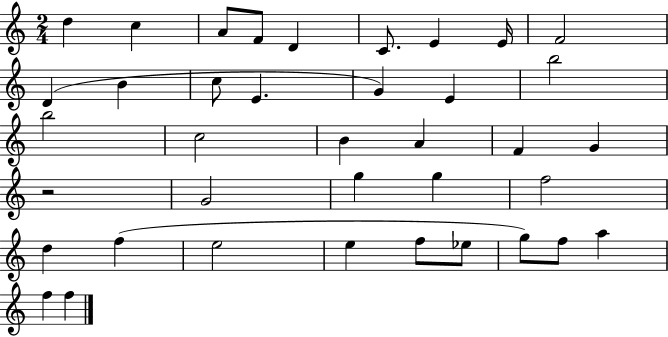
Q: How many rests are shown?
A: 1